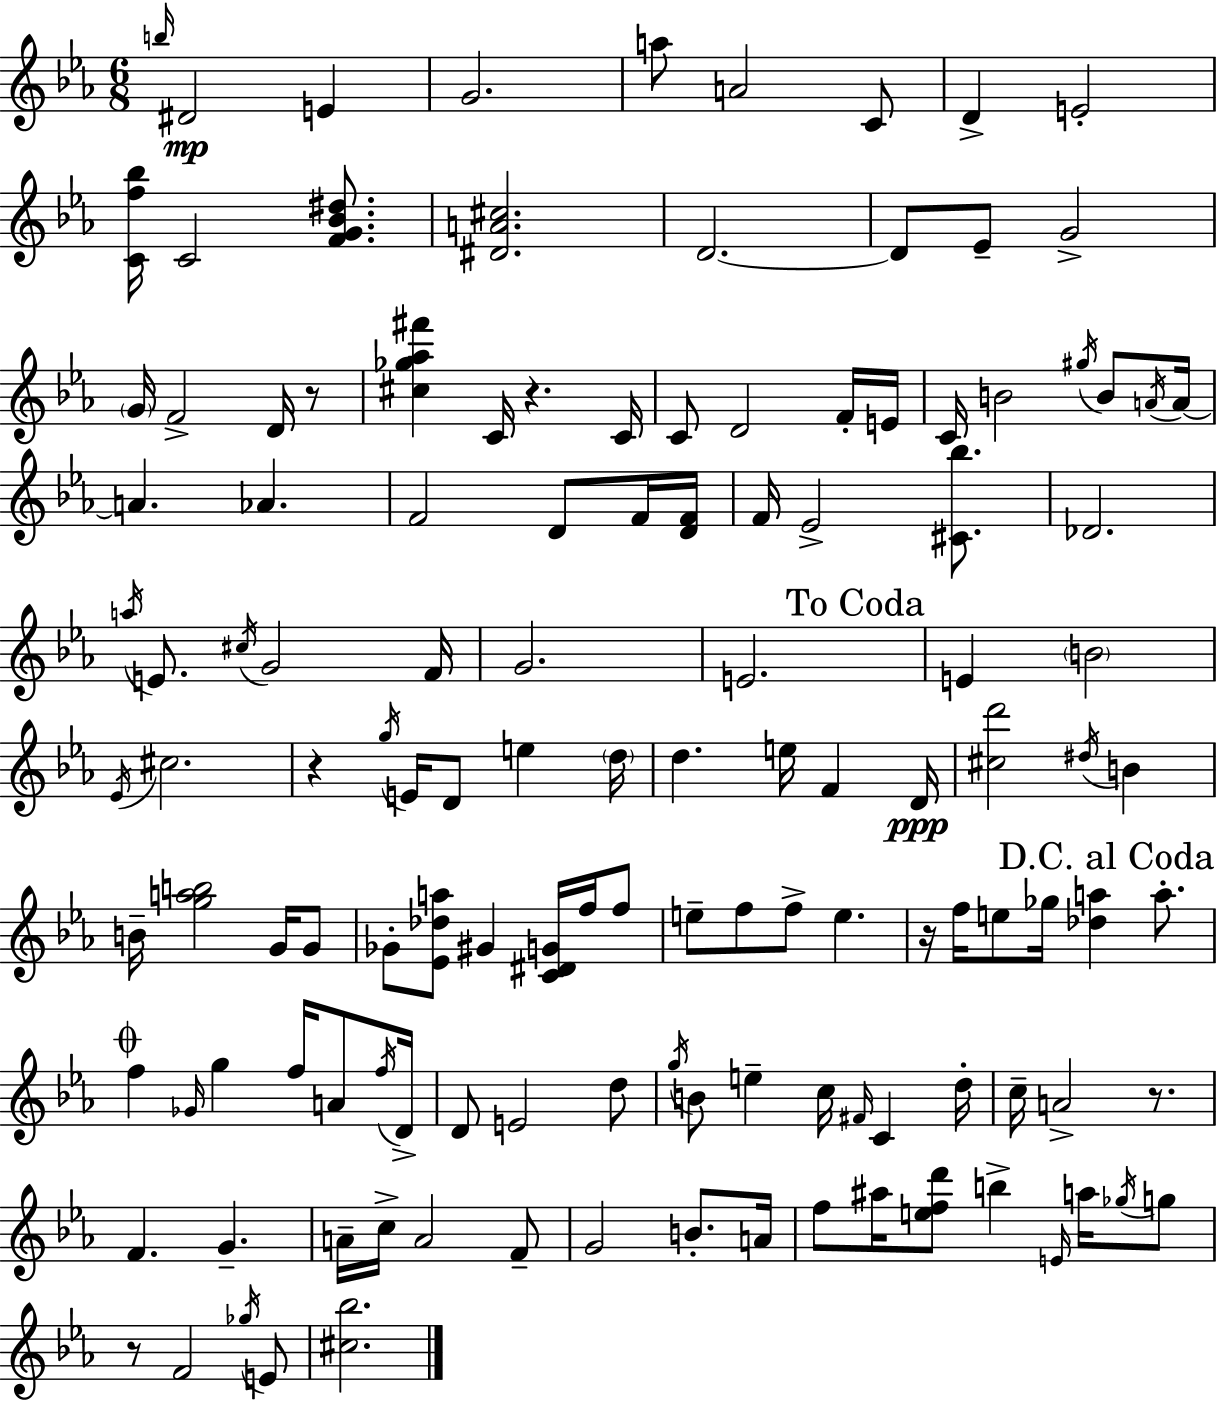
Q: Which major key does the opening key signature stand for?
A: Eb major